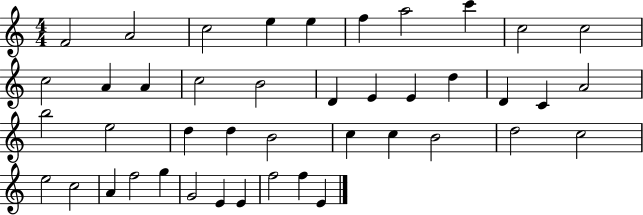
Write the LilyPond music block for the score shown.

{
  \clef treble
  \numericTimeSignature
  \time 4/4
  \key c \major
  f'2 a'2 | c''2 e''4 e''4 | f''4 a''2 c'''4 | c''2 c''2 | \break c''2 a'4 a'4 | c''2 b'2 | d'4 e'4 e'4 d''4 | d'4 c'4 a'2 | \break b''2 e''2 | d''4 d''4 b'2 | c''4 c''4 b'2 | d''2 c''2 | \break e''2 c''2 | a'4 f''2 g''4 | g'2 e'4 e'4 | f''2 f''4 e'4 | \break \bar "|."
}